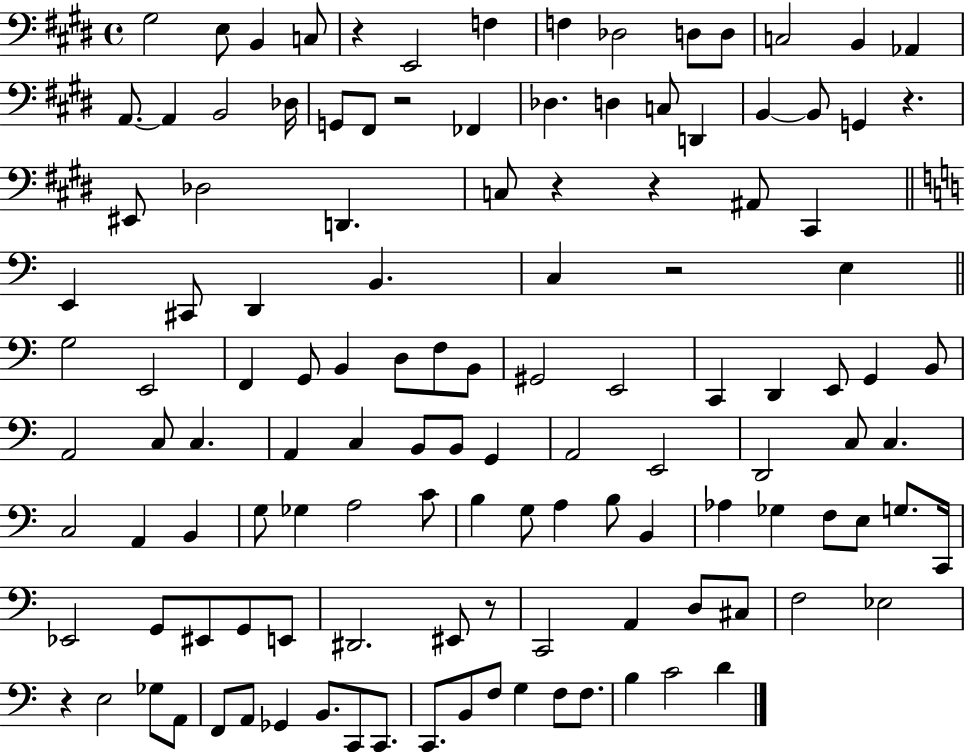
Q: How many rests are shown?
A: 8